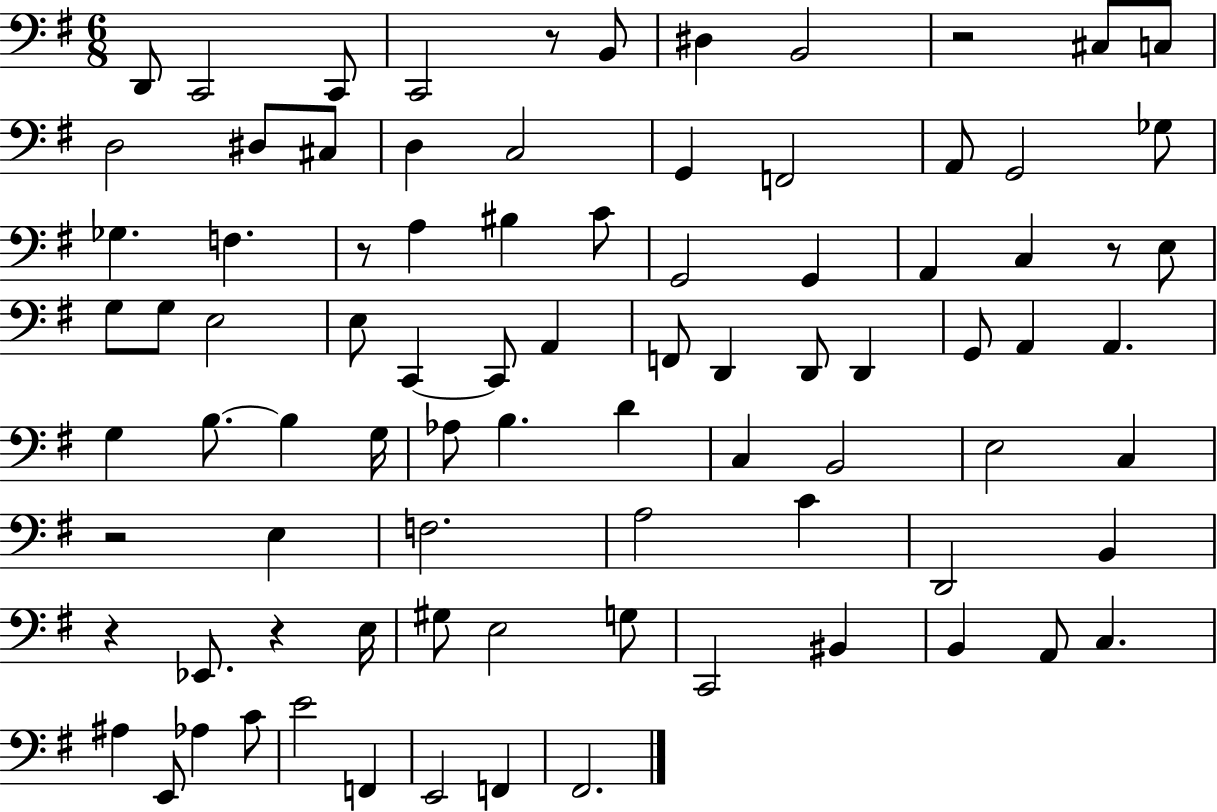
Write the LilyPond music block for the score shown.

{
  \clef bass
  \numericTimeSignature
  \time 6/8
  \key g \major
  d,8 c,2 c,8 | c,2 r8 b,8 | dis4 b,2 | r2 cis8 c8 | \break d2 dis8 cis8 | d4 c2 | g,4 f,2 | a,8 g,2 ges8 | \break ges4. f4. | r8 a4 bis4 c'8 | g,2 g,4 | a,4 c4 r8 e8 | \break g8 g8 e2 | e8 c,4~ c,8 a,4 | f,8 d,4 d,8 d,4 | g,8 a,4 a,4. | \break g4 b8.~ b4 g16 | aes8 b4. d'4 | c4 b,2 | e2 c4 | \break r2 e4 | f2. | a2 c'4 | d,2 b,4 | \break r4 ees,8. r4 e16 | gis8 e2 g8 | c,2 bis,4 | b,4 a,8 c4. | \break ais4 e,8 aes4 c'8 | e'2 f,4 | e,2 f,4 | fis,2. | \break \bar "|."
}